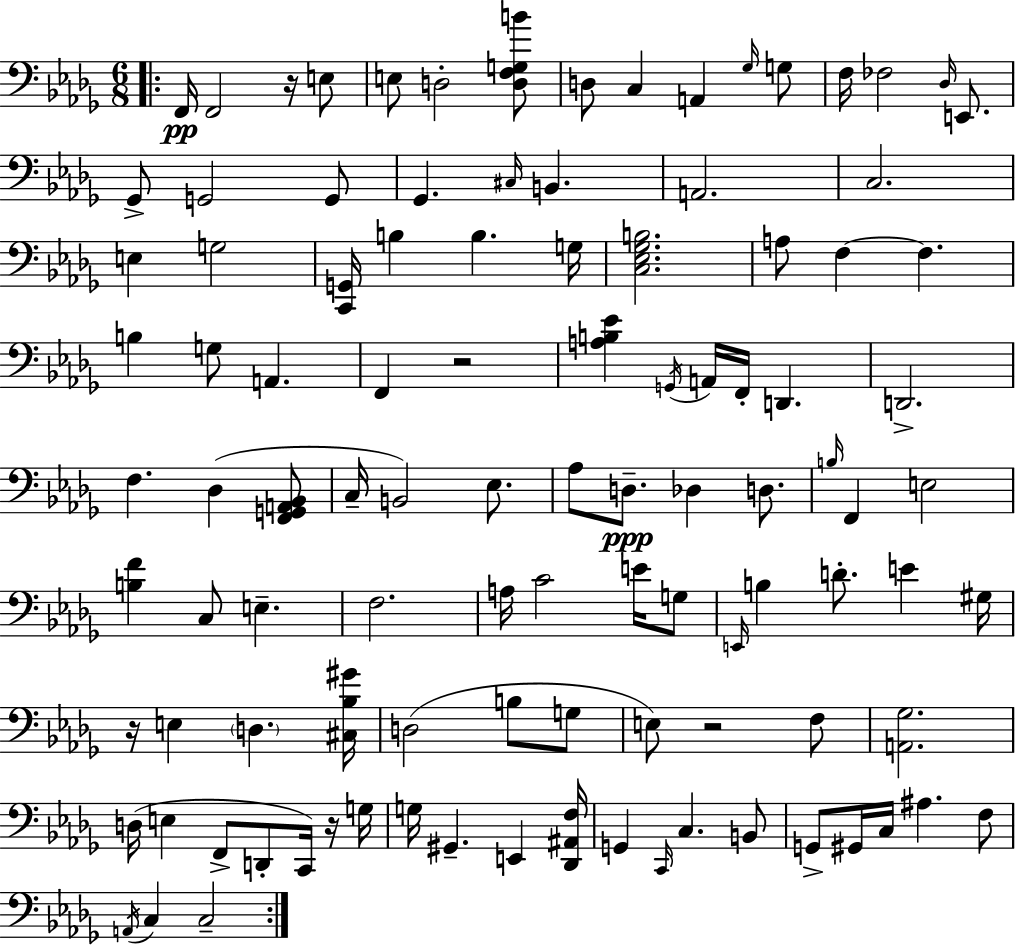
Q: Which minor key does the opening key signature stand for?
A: Bb minor